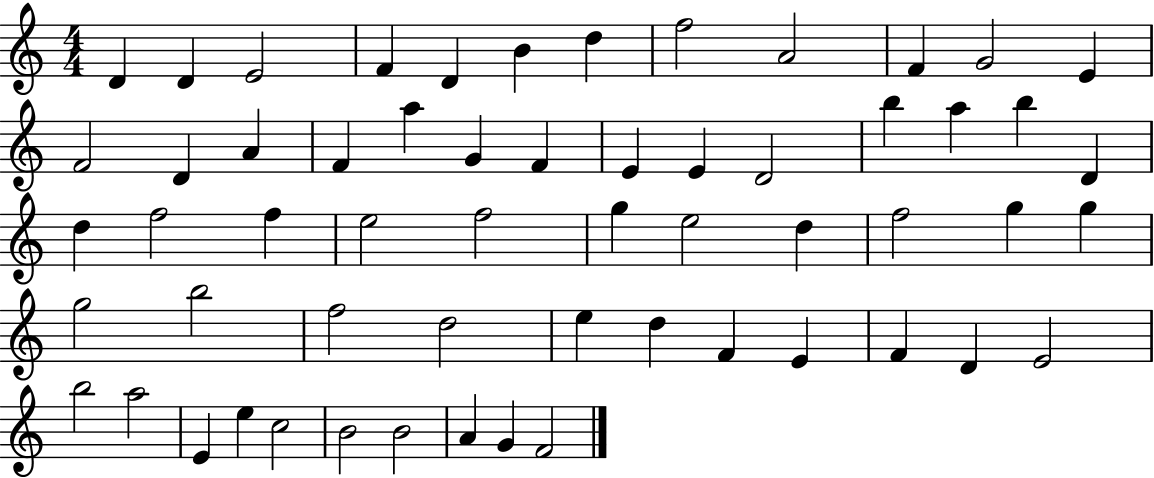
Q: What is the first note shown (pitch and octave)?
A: D4